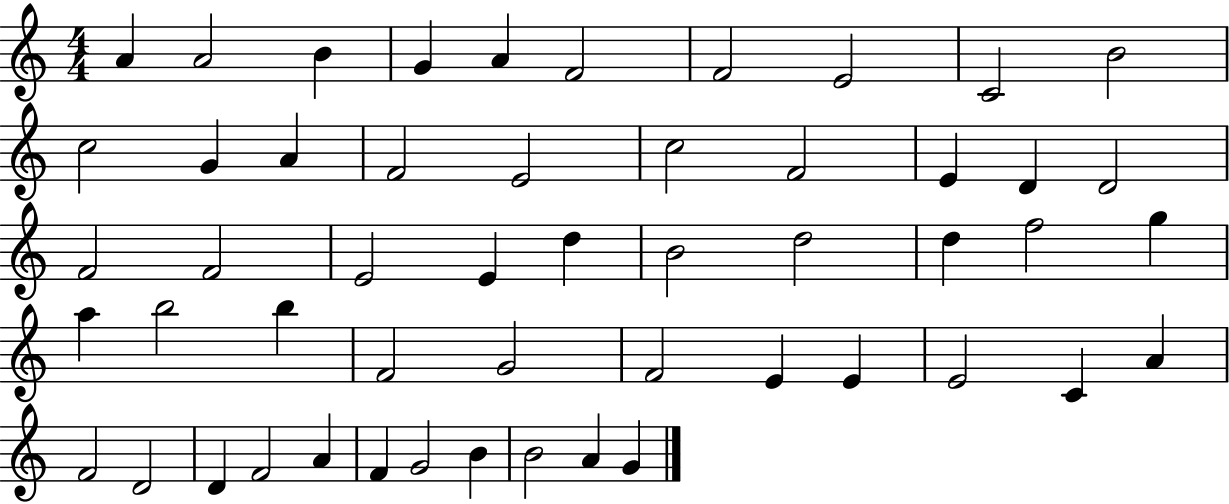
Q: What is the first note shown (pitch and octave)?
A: A4